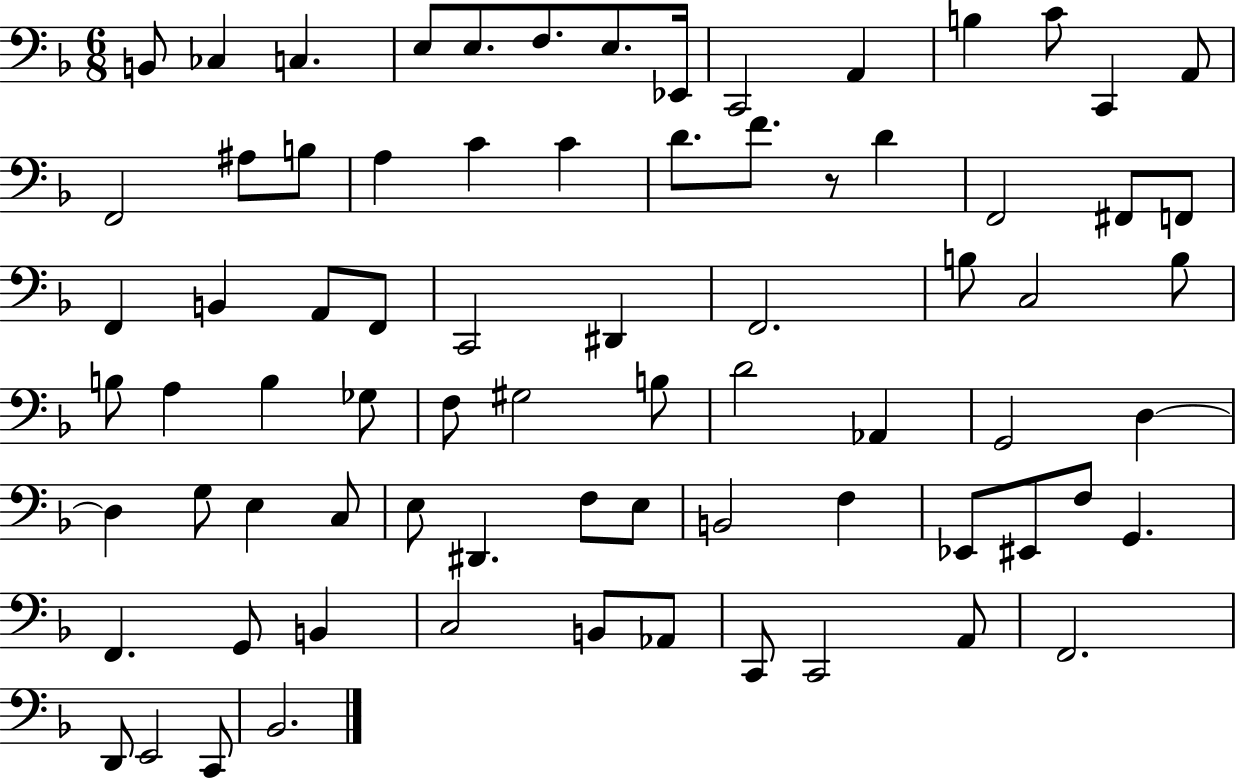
B2/e Cb3/q C3/q. E3/e E3/e. F3/e. E3/e. Eb2/s C2/h A2/q B3/q C4/e C2/q A2/e F2/h A#3/e B3/e A3/q C4/q C4/q D4/e. F4/e. R/e D4/q F2/h F#2/e F2/e F2/q B2/q A2/e F2/e C2/h D#2/q F2/h. B3/e C3/h B3/e B3/e A3/q B3/q Gb3/e F3/e G#3/h B3/e D4/h Ab2/q G2/h D3/q D3/q G3/e E3/q C3/e E3/e D#2/q. F3/e E3/e B2/h F3/q Eb2/e E#2/e F3/e G2/q. F2/q. G2/e B2/q C3/h B2/e Ab2/e C2/e C2/h A2/e F2/h. D2/e E2/h C2/e Bb2/h.